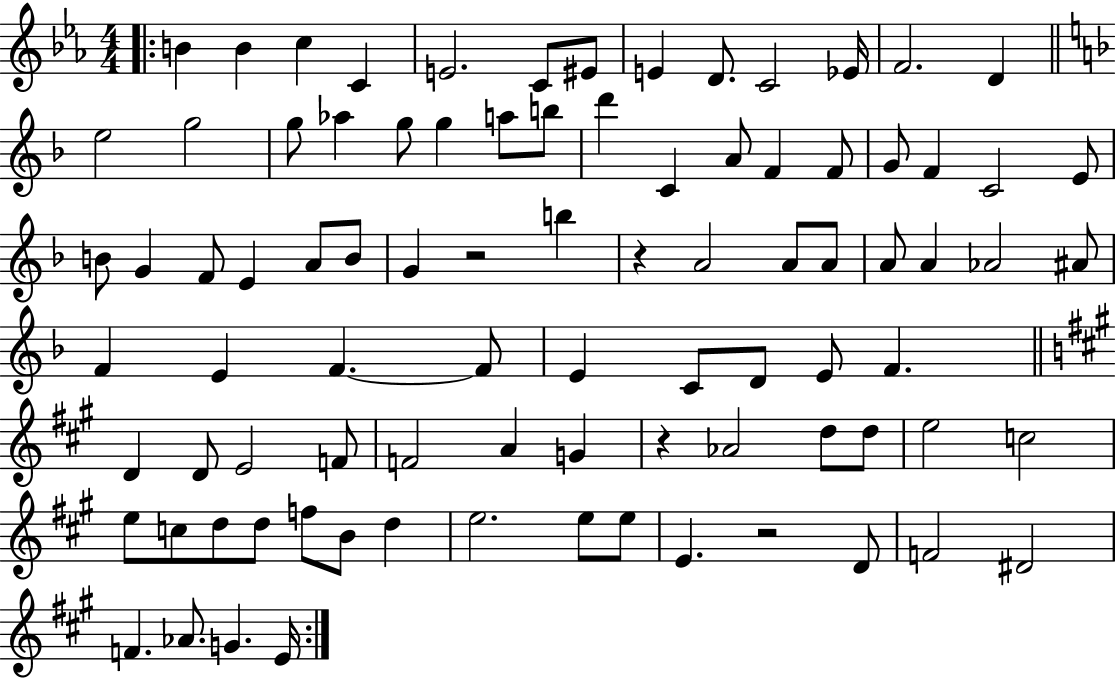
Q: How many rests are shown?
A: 4